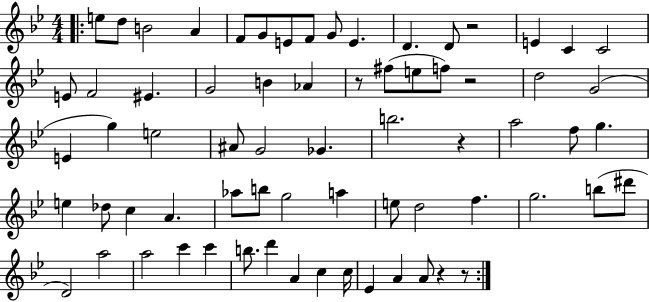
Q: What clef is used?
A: treble